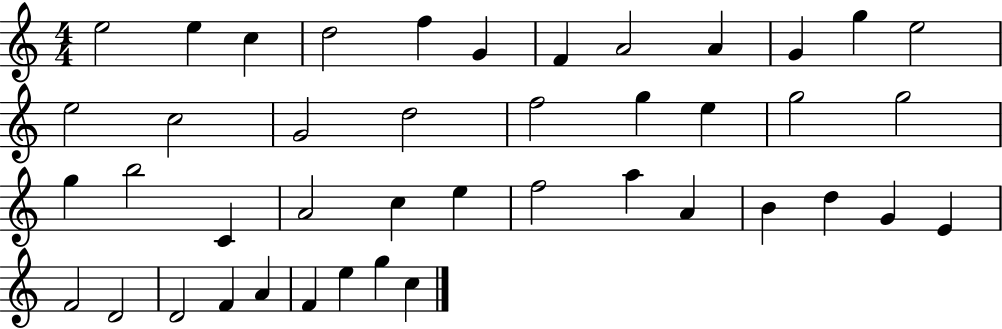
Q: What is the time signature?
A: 4/4